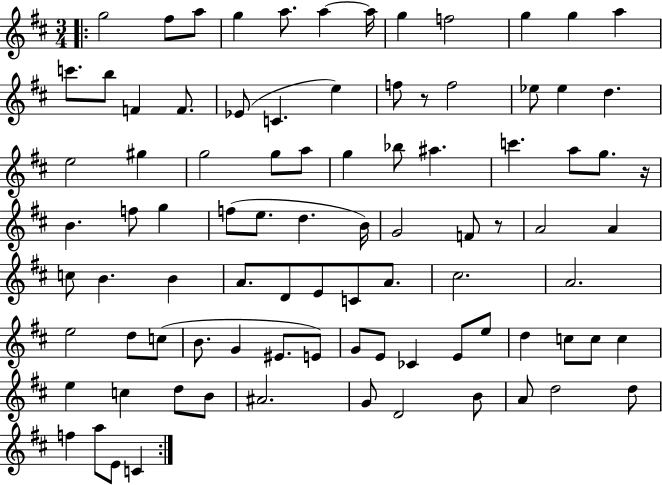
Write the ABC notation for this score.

X:1
T:
M:3/4
L:1/8
K:D
|: g4 f a | g2 a3/2 a2- a/2 | g2 =f4 | g2 g2 a2 |
=c'3/2 b =F2 =F3/2 | (_E =C3 =e2) | =f z =f4 | _e _e2 d3 |
e4 ^g2 | g4 g a | g2 _b ^a3 | =c'3 a g3/2 z/2 |
B3 =f g2 | (=f e3/2 d3 B/2) | G4 =F z | A4 A2 |
=c B3 B2 | A3/2 D E =C A3/2 | c6 | A6 |
e4 d (=c | B3/2 G2 ^E3/2 =E) | G E _C2 E e | d2 =c =c =c2 |
e2 =c2 d B | ^A6 | G D4 B | A d4 d |
=f2 a E =C2 :|